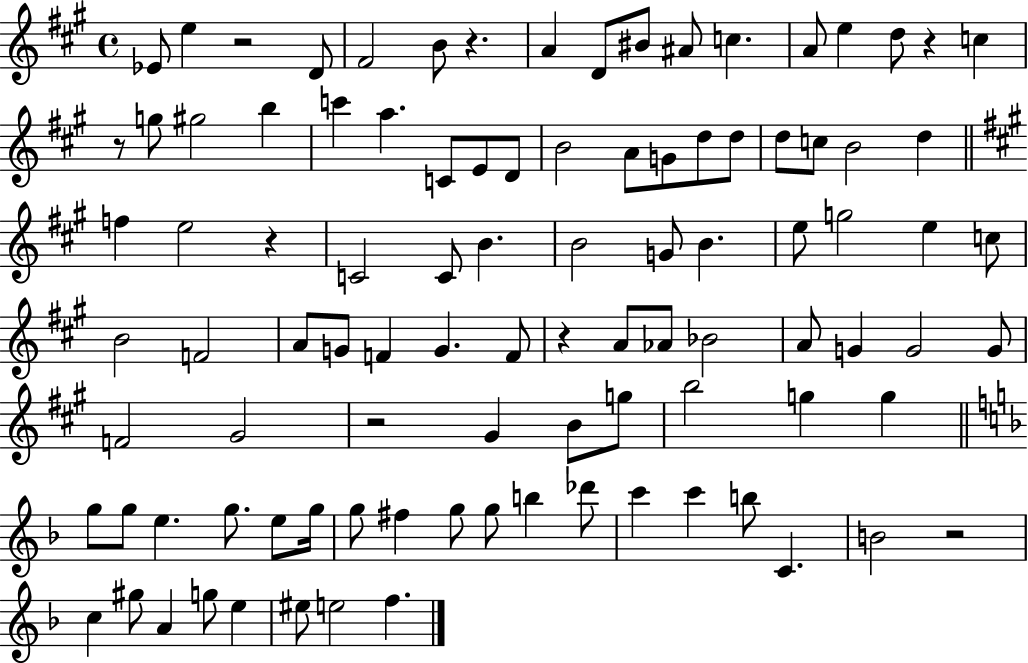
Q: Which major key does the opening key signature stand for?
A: A major